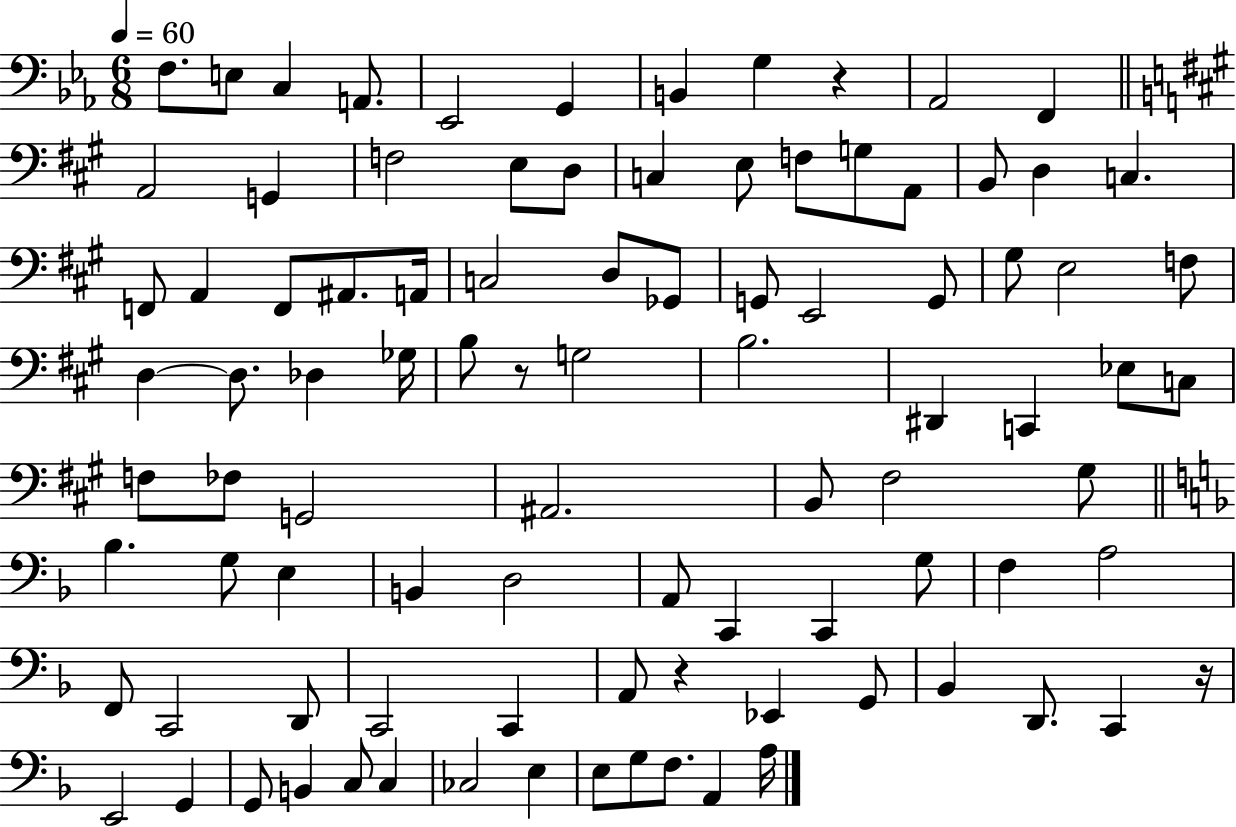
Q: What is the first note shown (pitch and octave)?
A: F3